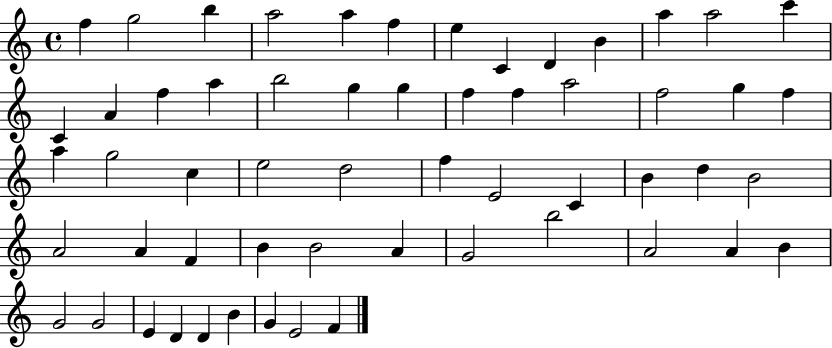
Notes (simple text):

F5/q G5/h B5/q A5/h A5/q F5/q E5/q C4/q D4/q B4/q A5/q A5/h C6/q C4/q A4/q F5/q A5/q B5/h G5/q G5/q F5/q F5/q A5/h F5/h G5/q F5/q A5/q G5/h C5/q E5/h D5/h F5/q E4/h C4/q B4/q D5/q B4/h A4/h A4/q F4/q B4/q B4/h A4/q G4/h B5/h A4/h A4/q B4/q G4/h G4/h E4/q D4/q D4/q B4/q G4/q E4/h F4/q